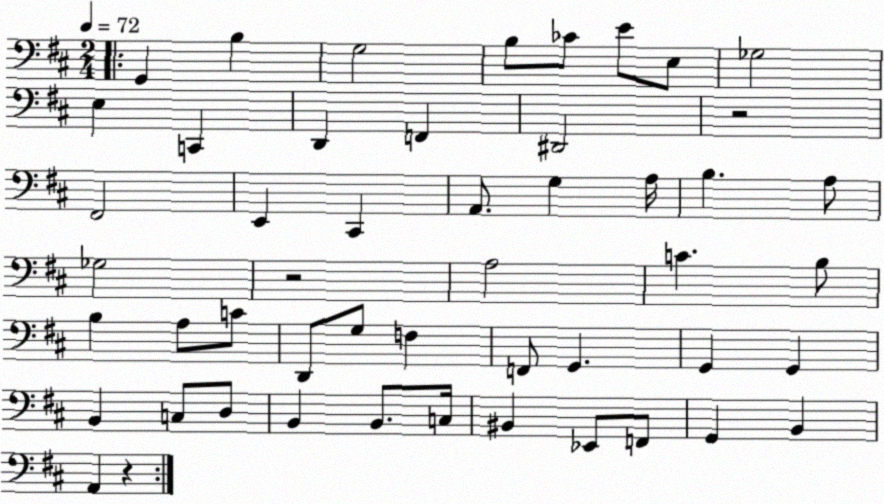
X:1
T:
M:2/4
L:1/8
Q:1/4=72
K:D clef=bass
|: G,,2 B,2 | G,4 | B, _C E E, | _G,4 |
E,2 =C,,2 | D,,2 =F,,2 | ^D,,4 | z4 |
F,,4 | E,,2 C,,2 | A,,3/2 G,2 A,/2 | B,3 A, |
_G,4 | z4 | A,4 | =C3 B, |
B,2 A, =C | D,, G, =F,2 | =F,, G,,3 | G,,2 G,,2 |
B,,2 =C, D, | B,,2 B,,3/2 =C,/2 | ^B,,2 _E,, =F,, | G,,2 B,,2 |
A,,2 z2 :|